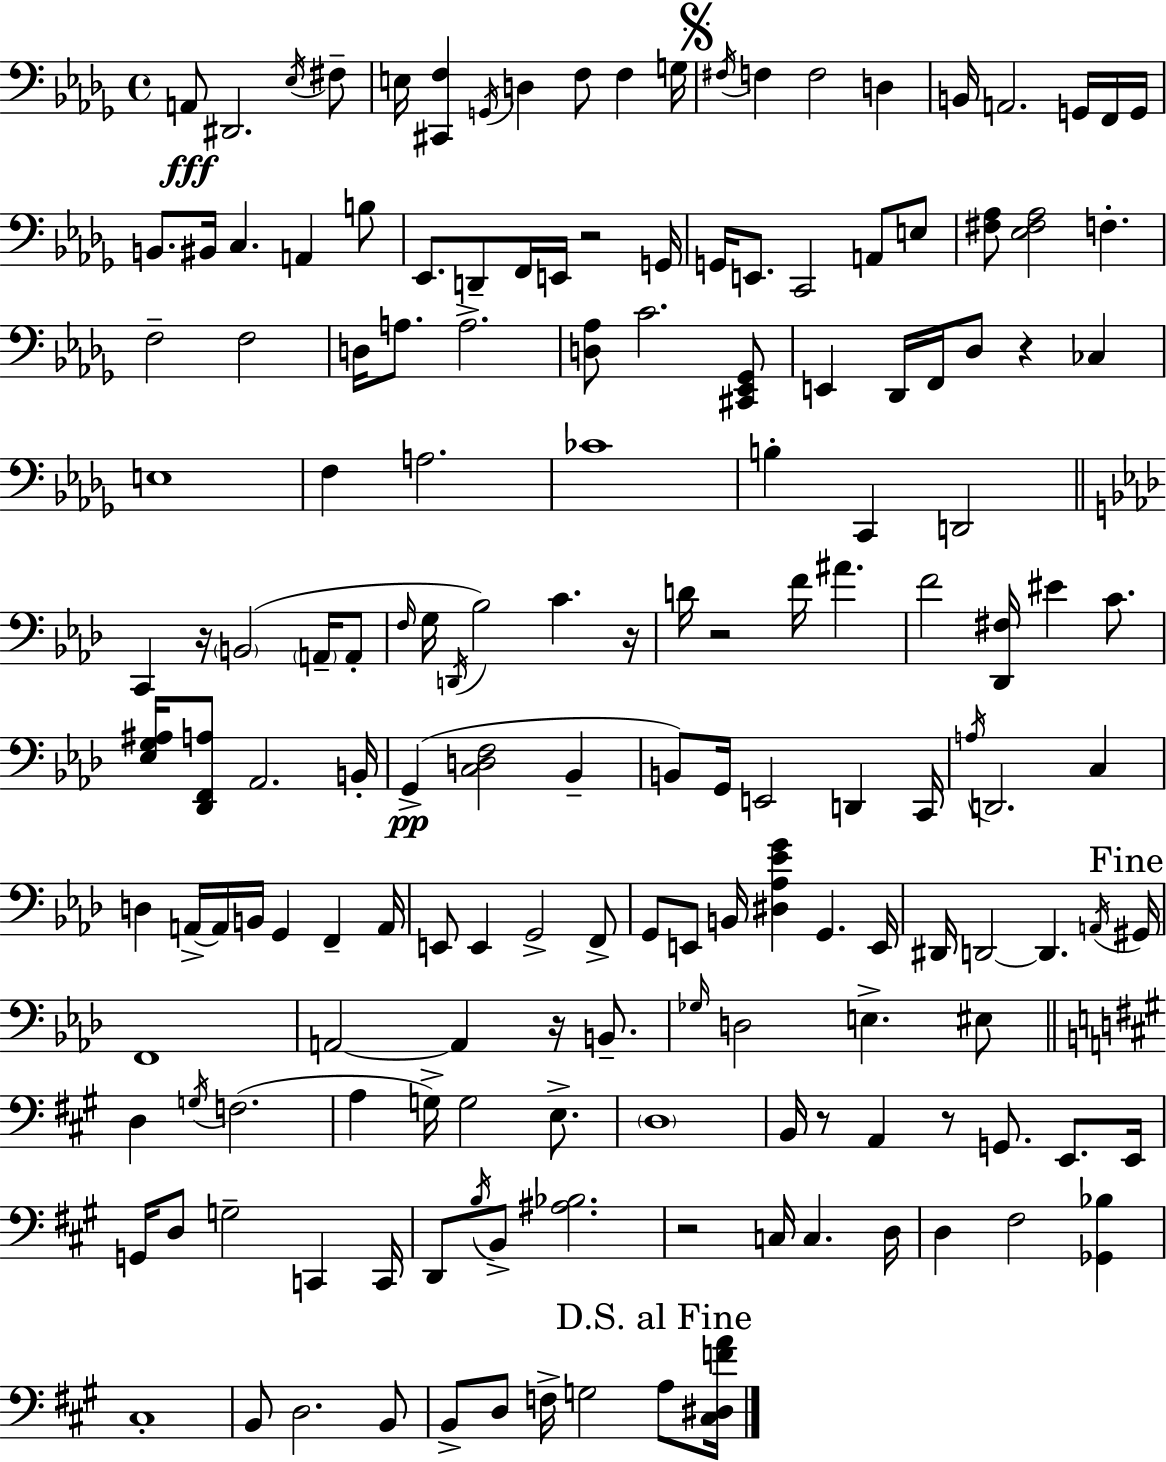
{
  \clef bass
  \time 4/4
  \defaultTimeSignature
  \key bes \minor
  a,8\fff dis,2. \acciaccatura { ees16 } fis8-- | e16 <cis, f>4 \acciaccatura { g,16 } d4 f8 f4 g16 | \mark \markup { \musicglyph "scripts.segno" } \acciaccatura { fis16 } f4 f2 d4 | b,16 a,2. g,16 f,16 g,16 | \break b,8. bis,16 c4. a,4 b8 | ees,8. d,8-- f,16 e,16 r2 g,16 | g,16 e,8. c,2 a,8 e8 | <fis aes>8 <ees fis aes>2 f4.-. | \break f2-- f2 | d16 a8. a2.-> | <d aes>8 c'2. <cis, ees, ges,>8 | e,4 des,16 f,16 des8 r4 ces4 | \break e1 | f4 a2. | ces'1 | b4-. c,4 d,2 | \break \bar "||" \break \key f \minor c,4 r16 \parenthesize b,2( \parenthesize a,16-- a,8-. | \grace { f16 } g16 \acciaccatura { d,16 }) bes2 c'4. r16 | d'16 r2 f'16 ais'4. | f'2 <des, fis>16 eis'4 c'8. | \break <ees g ais>16 <des, f, a>8 aes,2. b,16-. | g,4->(\pp <c d f>2 bes,4-- | b,8) g,16 e,2 d,4 c,16 | \acciaccatura { a16 } d,2. c4 | \break d4 a,16->~ a,16 b,16 g,4 f,4-- a,16 | e,8 e,4 g,2-> f,8-> | g,8 e,8 b,16 <dis aes ees' g'>4 g,4. e,16 | dis,16 d,2~ d,4. \acciaccatura { a,16 } gis,16 | \break \once \override Score.RehearsalMark.break-visibility = #begin-of-line-invisible \once \override Score.RehearsalMark.self-alignment-X = #RIGHT \mark "Fine" f,1 | a,2~ a,4 r16 b,8.-- | \grace { ges16 } d2 e4.-> eis8 | \bar "||" \break \key a \major d4 \acciaccatura { g16 } f2.( | a4 g16->) g2 e8.-> | \parenthesize d1 | b,16 r8 a,4 r8 g,8. e,8. e,16 | \break g,16 d8 g2-- c,4 c,16 | d,8 \acciaccatura { b16 } b,8-> <ais bes>2. | r2 c16 c4. d16 | d4 fis2 <ges, bes>4 | \break cis1-. | b,8 d2. b,8 | b,8-> d8 f16-> g2 a8 <cis dis f' a'>16 | \once \override Score.RehearsalMark.break-visibility = #begin-of-line-invisible \once \override Score.RehearsalMark.self-alignment-X = #RIGHT \mark "D.S. al Fine" \bar "|."
}